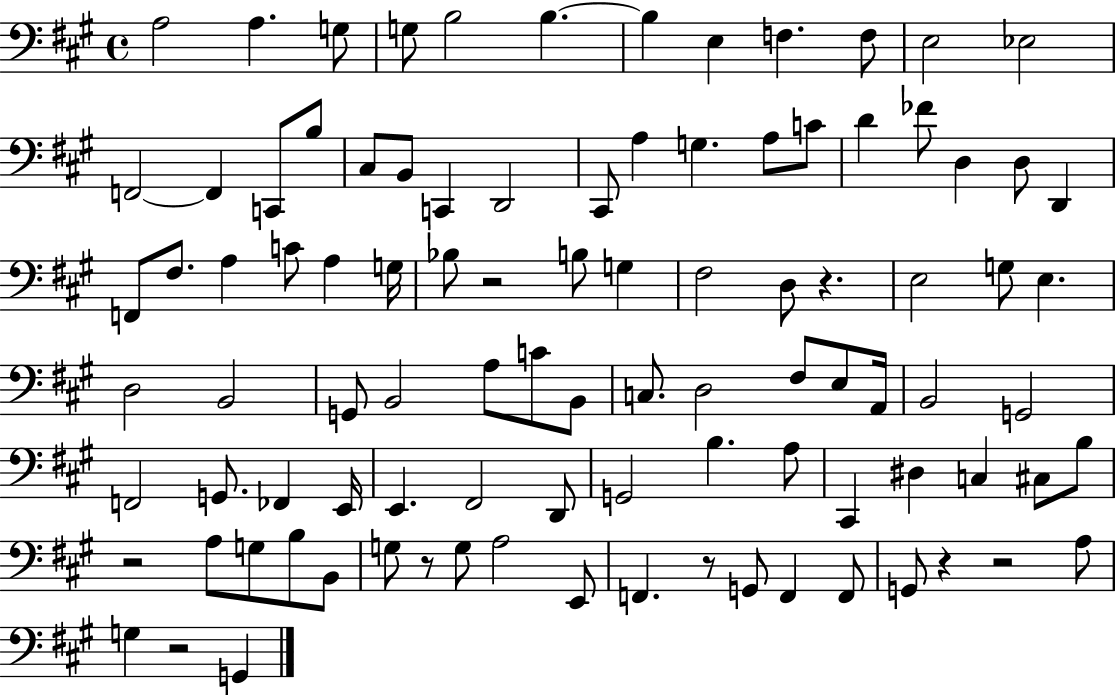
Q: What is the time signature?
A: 4/4